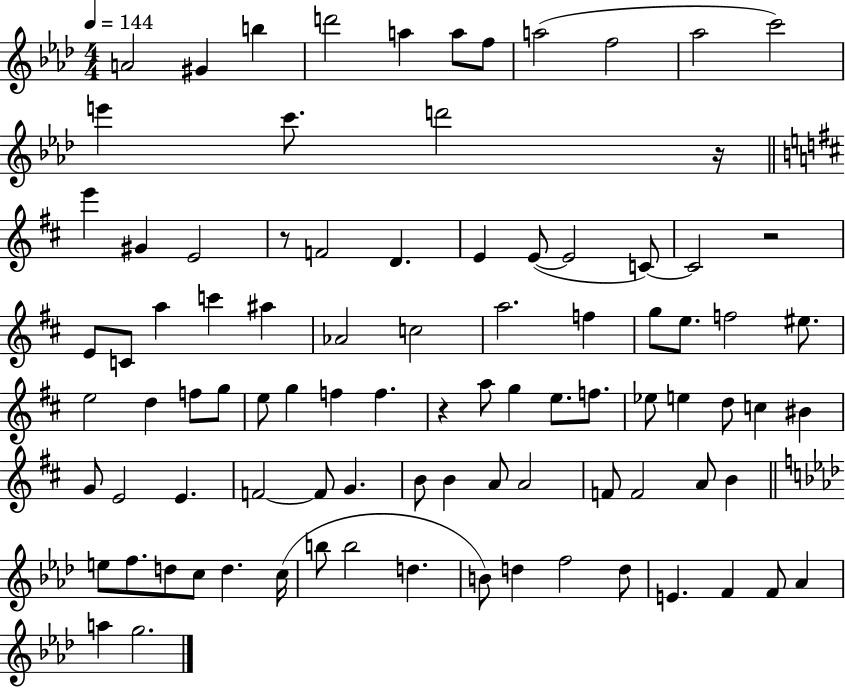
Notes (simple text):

A4/h G#4/q B5/q D6/h A5/q A5/e F5/e A5/h F5/h Ab5/h C6/h E6/q C6/e. D6/h R/s E6/q G#4/q E4/h R/e F4/h D4/q. E4/q E4/e E4/h C4/e C4/h R/h E4/e C4/e A5/q C6/q A#5/q Ab4/h C5/h A5/h. F5/q G5/e E5/e. F5/h E#5/e. E5/h D5/q F5/e G5/e E5/e G5/q F5/q F5/q. R/q A5/e G5/q E5/e. F5/e. Eb5/e E5/q D5/e C5/q B#4/q G4/e E4/h E4/q. F4/h F4/e G4/q. B4/e B4/q A4/e A4/h F4/e F4/h A4/e B4/q E5/e F5/e. D5/e C5/e D5/q. C5/s B5/e B5/h D5/q. B4/e D5/q F5/h D5/e E4/q. F4/q F4/e Ab4/q A5/q G5/h.